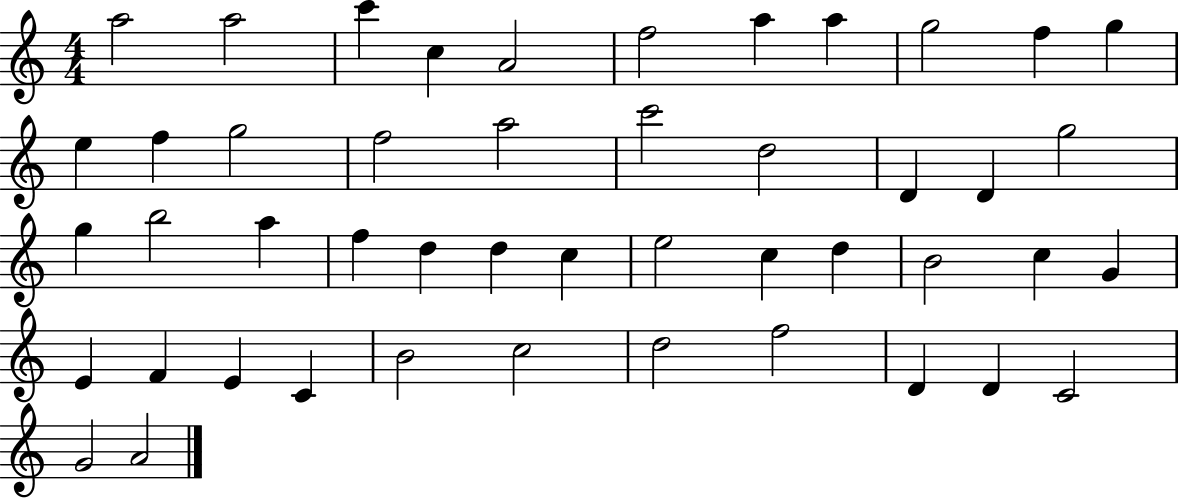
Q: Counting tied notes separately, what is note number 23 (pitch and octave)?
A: B5